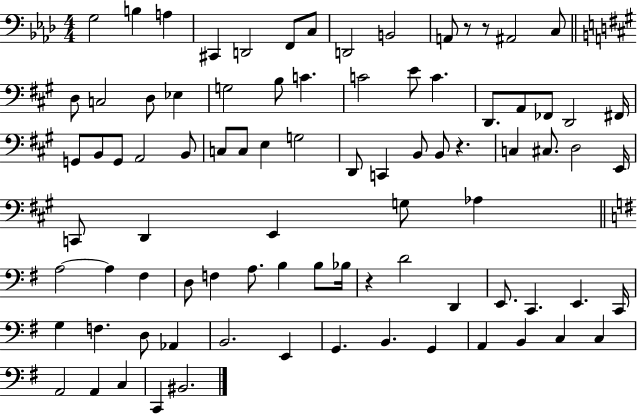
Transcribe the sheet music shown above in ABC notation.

X:1
T:
M:4/4
L:1/8
K:Ab clef=bass
G,4 =B,2 =A,2 | ^C,,2 =D,,4 F,, =C, | =D,,4 =B,,4 | =A,, z z ^A,,4 C, ||
K:A clef=bass
D, =C,4 D, _E,2 | =G,4 B, =C3 | =C4 E =C3 | D,,3/2 A,, _F,, D,,4 ^F,,/2 |
=G,, B,, =G,, A,,4 B,, | =C, =C, E,2 =G,4 | D,, =C,,2 B,, B,, z3 | =C,2 ^C,3/2 D,4 E,,/2 |
=C,, D,,2 E,,2 =G, _A,2 ||
K:Em clef=bass
A,4- A,2 F,2 | D, =F,2 A,3/2 B,2 B, _B,/2 | z2 D4 D,,2 | E,,3/2 C,,3 E,,3 C,,/2 |
G,2 =F,3 D, _A,,2 | B,,6 E,,2 | G,,3 B,,3 G,,2 | A,,2 B,,2 C,2 C,2 |
A,,4 A,,2 C,2 | C,,2 ^B,,6 |]